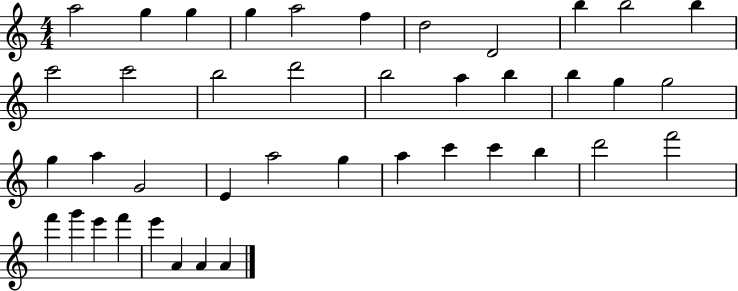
{
  \clef treble
  \numericTimeSignature
  \time 4/4
  \key c \major
  a''2 g''4 g''4 | g''4 a''2 f''4 | d''2 d'2 | b''4 b''2 b''4 | \break c'''2 c'''2 | b''2 d'''2 | b''2 a''4 b''4 | b''4 g''4 g''2 | \break g''4 a''4 g'2 | e'4 a''2 g''4 | a''4 c'''4 c'''4 b''4 | d'''2 f'''2 | \break f'''4 g'''4 e'''4 f'''4 | e'''4 a'4 a'4 a'4 | \bar "|."
}